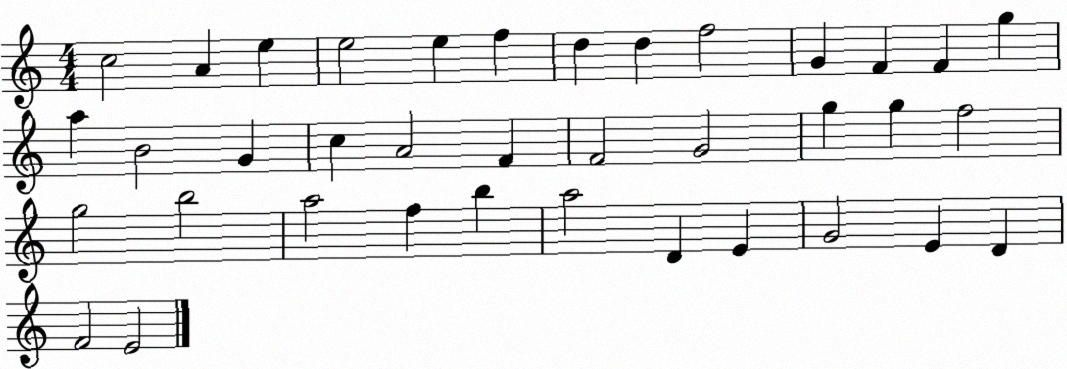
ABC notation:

X:1
T:
M:4/4
L:1/8
K:C
c4 A2 e2 | e4 e2 f2 | d2 d2 f4 | G2 F2 F2 g2 |
a2 B4 G2 | c2 A4 F2 | F4 G4 | g2 g2 f4 |
g4 b4 | a4 f2 b2 | a4 D2 E2 | G4 E2 D2 |
F4 E4 |]